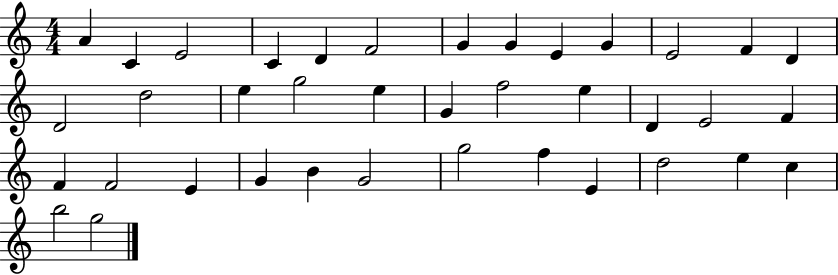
X:1
T:
M:4/4
L:1/8
K:C
A2 C2 E4 | C2 D2 F4 | G2 G2 E2 G2 | E4 F2 D2 |
D4 d4 | e2 g4 e2 | G2 f4 e2 | D2 E4 F2 |
F2 F4 E2 | G2 B2 G4 | g4 f2 E2 | d4 e2 c2 |
b4 g4 |]